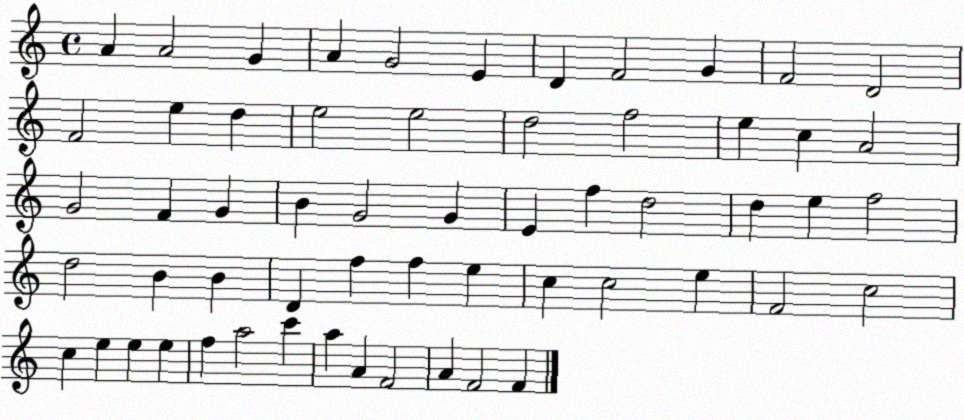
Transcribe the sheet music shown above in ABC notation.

X:1
T:
M:C
L:1/8
K:C
A2 A4 G2 | A2 G4 E2 | D2 F4 G2 | F4 D4 |
F4 e2 d2 | e4 e4 | d4 f4 | e2 c2 A4 |
G4 F2 G2 | B2 G4 G2 | E2 f2 d4 | d2 e2 f4 |
d4 B2 B2 | D2 f2 f2 e2 | c2 c4 e2 | F4 c4 |
c2 e2 e2 e2 | f2 a4 c'2 | a2 A2 F4 | A2 F4 F2 |]